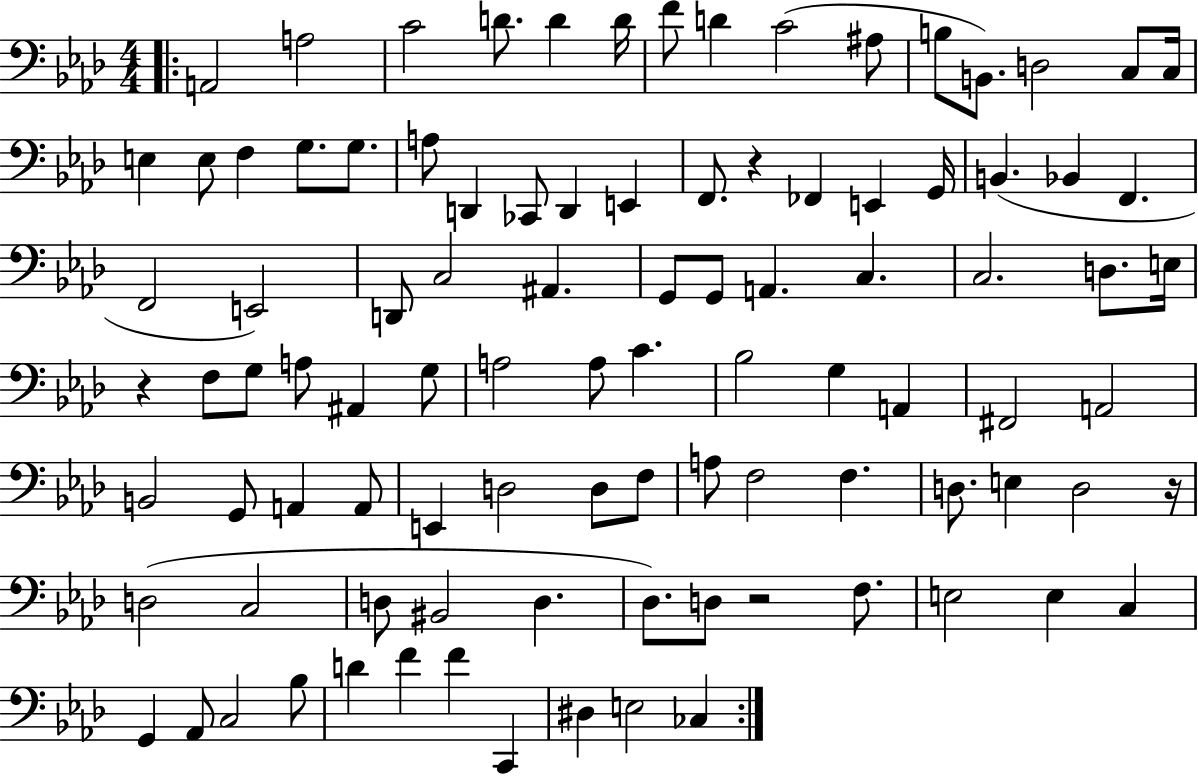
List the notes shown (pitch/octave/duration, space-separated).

A2/h A3/h C4/h D4/e. D4/q D4/s F4/e D4/q C4/h A#3/e B3/e B2/e. D3/h C3/e C3/s E3/q E3/e F3/q G3/e. G3/e. A3/e D2/q Cb2/e D2/q E2/q F2/e. R/q Fb2/q E2/q G2/s B2/q. Bb2/q F2/q. F2/h E2/h D2/e C3/h A#2/q. G2/e G2/e A2/q. C3/q. C3/h. D3/e. E3/s R/q F3/e G3/e A3/e A#2/q G3/e A3/h A3/e C4/q. Bb3/h G3/q A2/q F#2/h A2/h B2/h G2/e A2/q A2/e E2/q D3/h D3/e F3/e A3/e F3/h F3/q. D3/e. E3/q D3/h R/s D3/h C3/h D3/e B#2/h D3/q. Db3/e. D3/e R/h F3/e. E3/h E3/q C3/q G2/q Ab2/e C3/h Bb3/e D4/q F4/q F4/q C2/q D#3/q E3/h Cb3/q